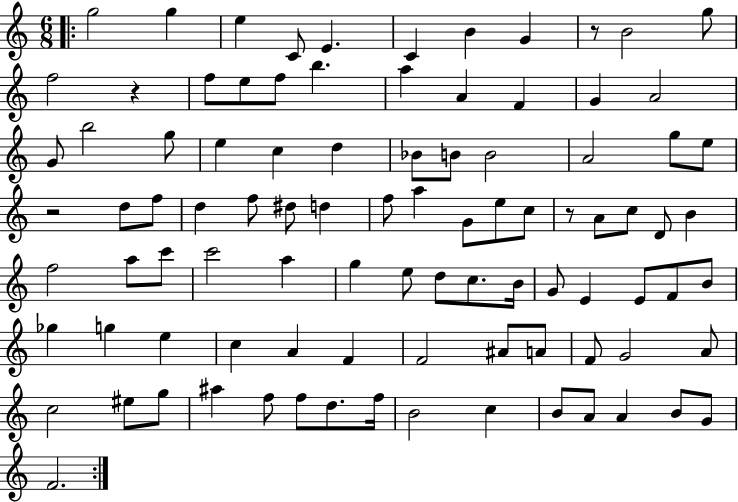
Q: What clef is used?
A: treble